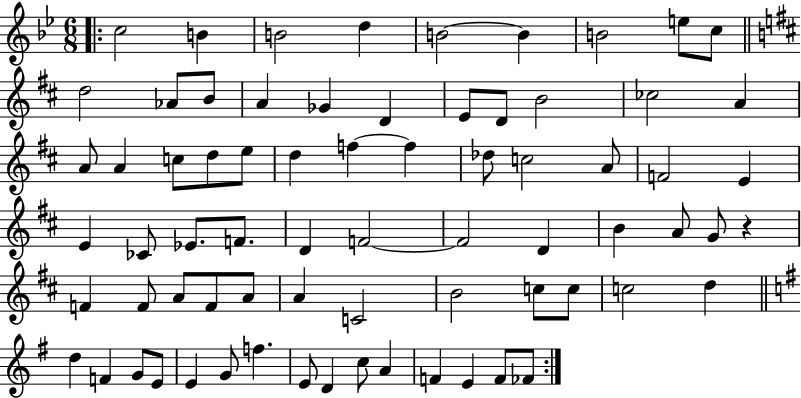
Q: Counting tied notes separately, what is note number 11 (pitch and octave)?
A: Ab4